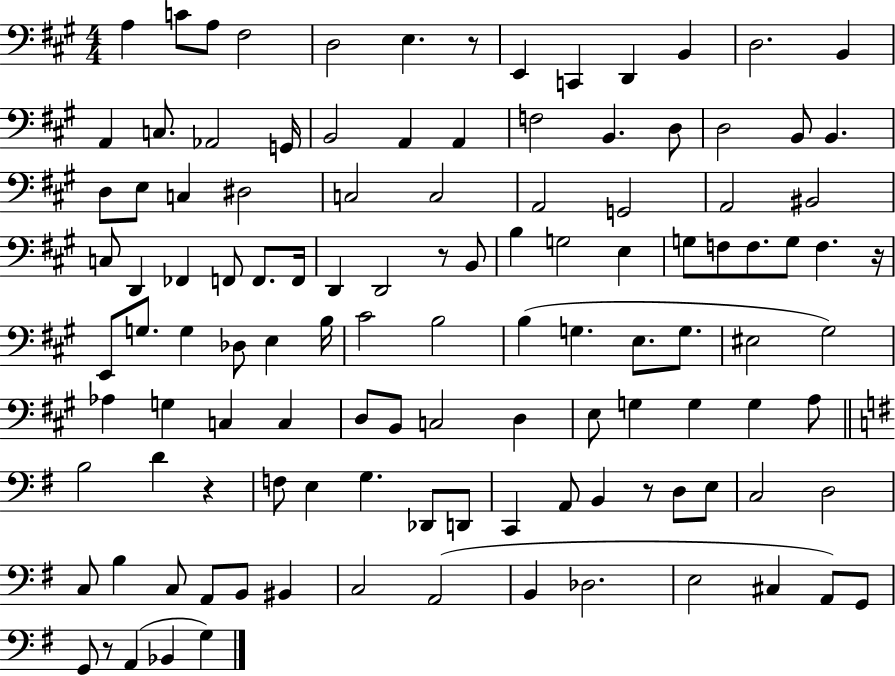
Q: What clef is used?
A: bass